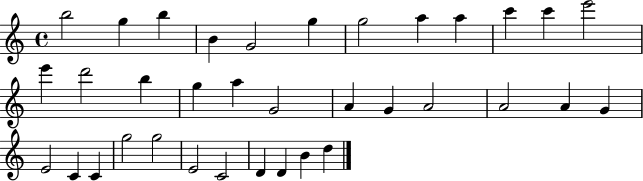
{
  \clef treble
  \time 4/4
  \defaultTimeSignature
  \key c \major
  b''2 g''4 b''4 | b'4 g'2 g''4 | g''2 a''4 a''4 | c'''4 c'''4 e'''2 | \break e'''4 d'''2 b''4 | g''4 a''4 g'2 | a'4 g'4 a'2 | a'2 a'4 g'4 | \break e'2 c'4 c'4 | g''2 g''2 | e'2 c'2 | d'4 d'4 b'4 d''4 | \break \bar "|."
}